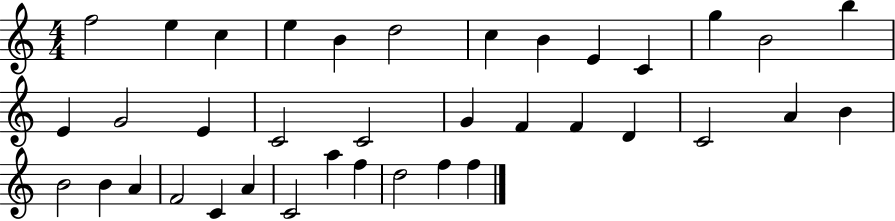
F5/h E5/q C5/q E5/q B4/q D5/h C5/q B4/q E4/q C4/q G5/q B4/h B5/q E4/q G4/h E4/q C4/h C4/h G4/q F4/q F4/q D4/q C4/h A4/q B4/q B4/h B4/q A4/q F4/h C4/q A4/q C4/h A5/q F5/q D5/h F5/q F5/q